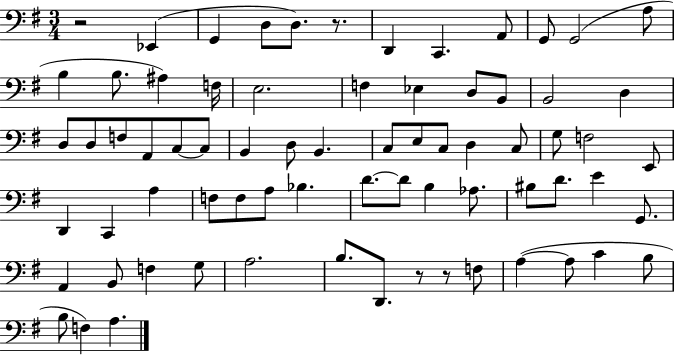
X:1
T:
M:3/4
L:1/8
K:G clef=bass
z4 (_E,,2 | G,,2 D, D,3/2) z3/2 | D,,2 C,,3 A,, | G,, (G,,4 A, |
B,2 B,3/2 ^A,2) =F,/2 | E,6 | =F,2 _E,2 D, B,, | B,,4 D,2 |
D, D, =F, A,, C,- C, | B,,2 D, B,,3 | C, E, C, D,2 C, | G, =F,4 E,, |
D,,2 C,,2 A,2 | =F, =F, A, _B,3 | D3/2- D B,2 _A,3/2 | ^B, D3/2 E2 G,,3/2 |
A,,2 B,, =F,2 G, | A,6 | B,3/2 D,,3/2 z z =F, | (A,2- A, C2 B, |
B, =F,2) A,3 |]